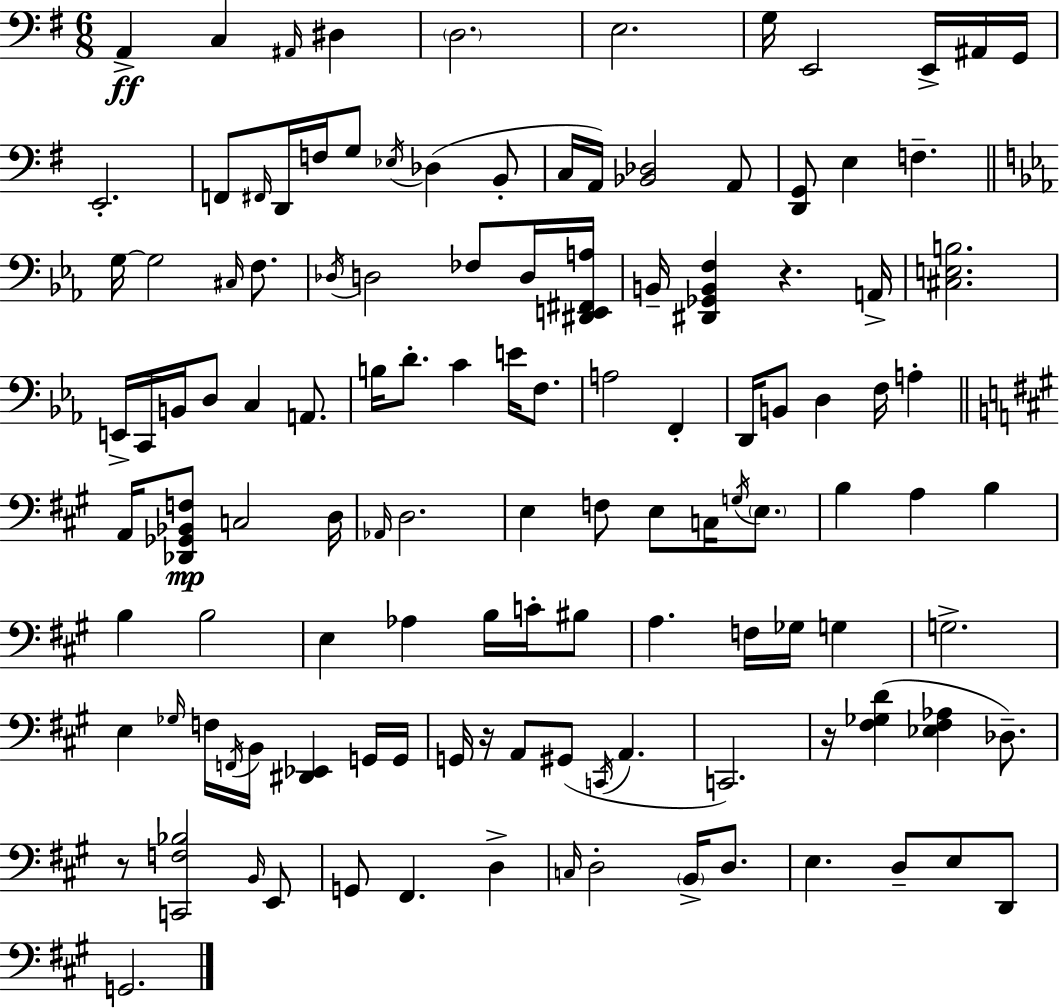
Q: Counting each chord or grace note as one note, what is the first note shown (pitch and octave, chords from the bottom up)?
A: A2